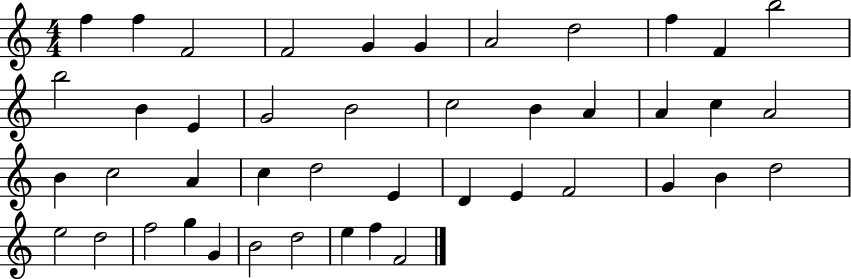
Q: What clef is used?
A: treble